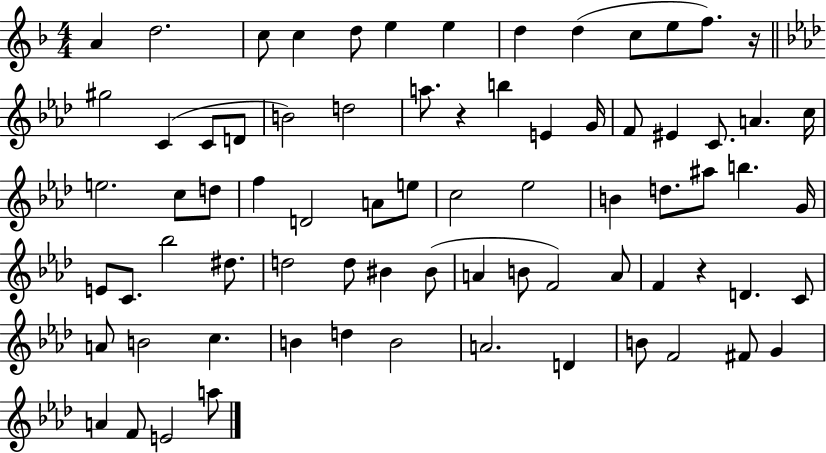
{
  \clef treble
  \numericTimeSignature
  \time 4/4
  \key f \major
  a'4 d''2. | c''8 c''4 d''8 e''4 e''4 | d''4 d''4( c''8 e''8 f''8.) r16 | \bar "||" \break \key aes \major gis''2 c'4( c'8 d'8 | b'2) d''2 | a''8. r4 b''4 e'4 g'16 | f'8 eis'4 c'8. a'4. c''16 | \break e''2. c''8 d''8 | f''4 d'2 a'8 e''8 | c''2 ees''2 | b'4 d''8. ais''8 b''4. g'16 | \break e'8 c'8. bes''2 dis''8. | d''2 d''8 bis'4 bis'8( | a'4 b'8 f'2) a'8 | f'4 r4 d'4. c'8 | \break a'8 b'2 c''4. | b'4 d''4 b'2 | a'2. d'4 | b'8 f'2 fis'8 g'4 | \break a'4 f'8 e'2 a''8 | \bar "|."
}